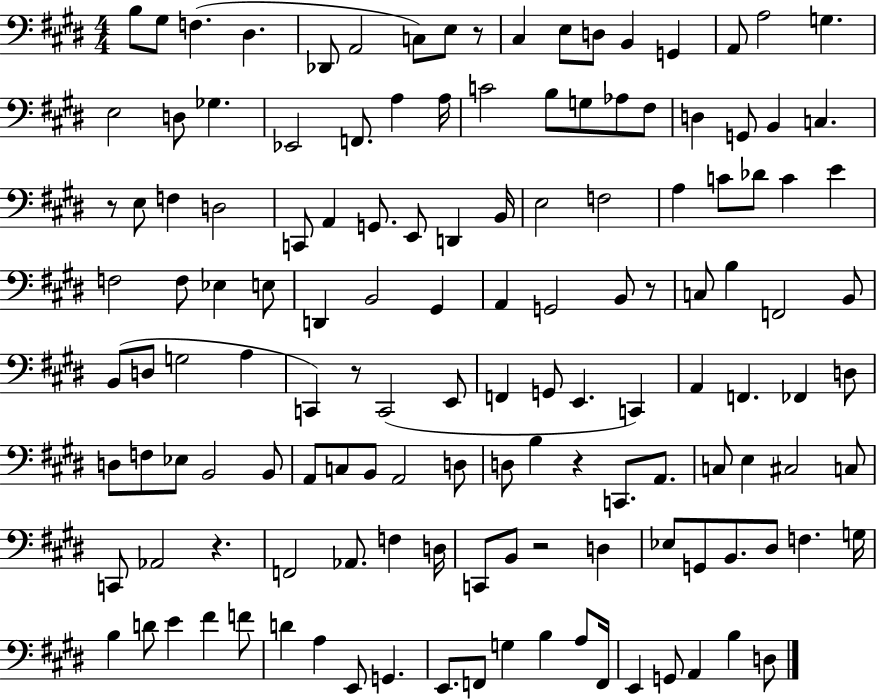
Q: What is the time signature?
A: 4/4